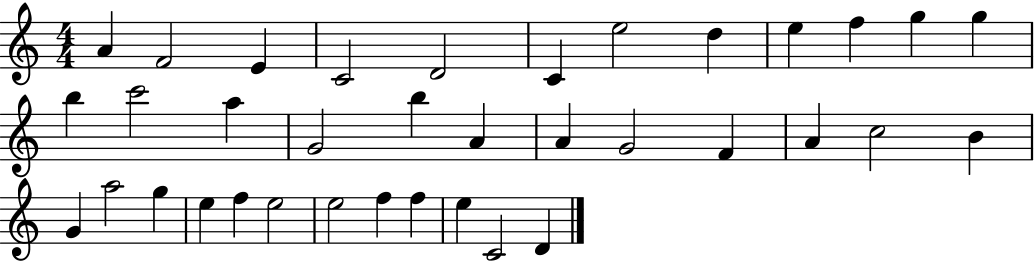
{
  \clef treble
  \numericTimeSignature
  \time 4/4
  \key c \major
  a'4 f'2 e'4 | c'2 d'2 | c'4 e''2 d''4 | e''4 f''4 g''4 g''4 | \break b''4 c'''2 a''4 | g'2 b''4 a'4 | a'4 g'2 f'4 | a'4 c''2 b'4 | \break g'4 a''2 g''4 | e''4 f''4 e''2 | e''2 f''4 f''4 | e''4 c'2 d'4 | \break \bar "|."
}